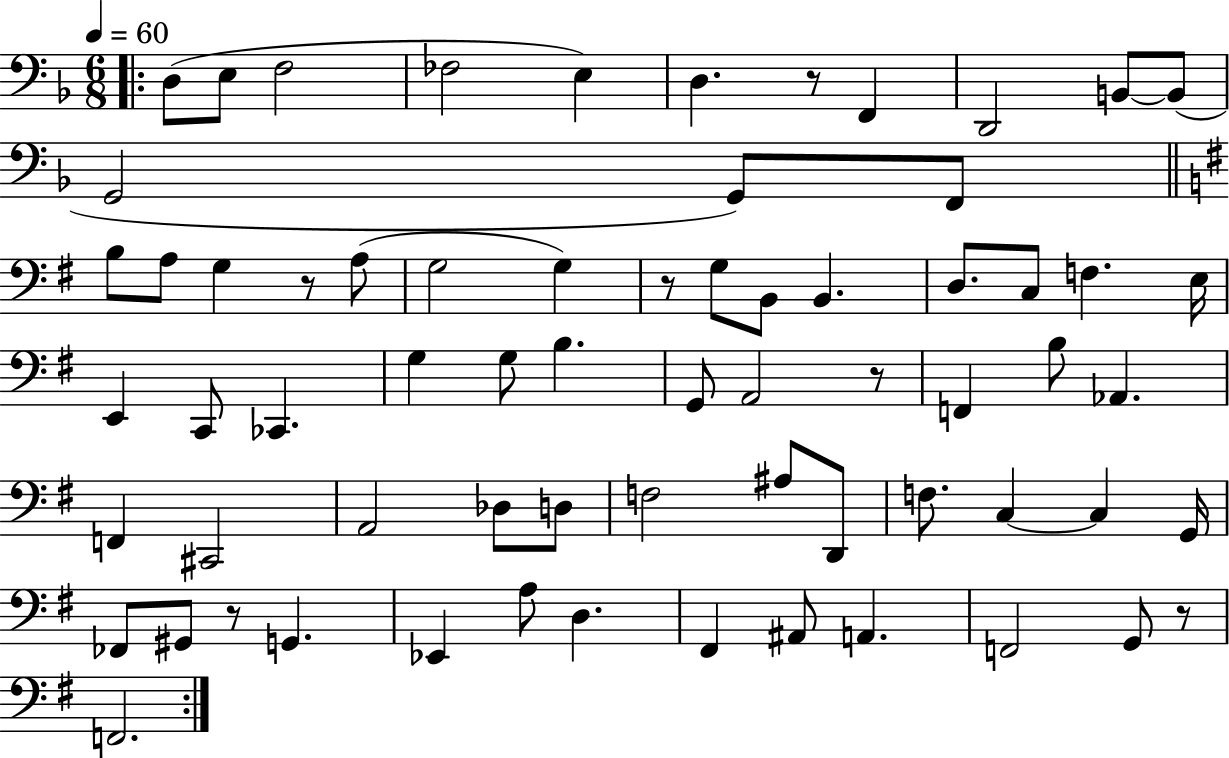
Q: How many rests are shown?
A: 6